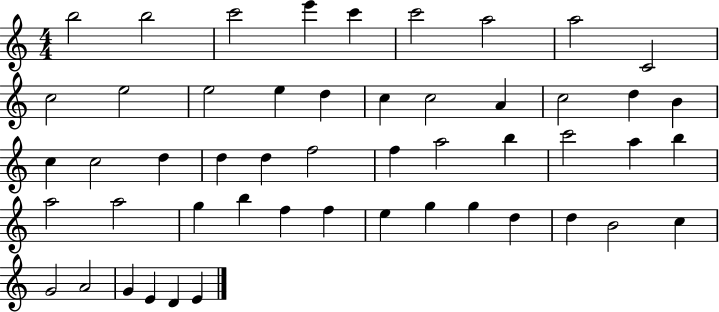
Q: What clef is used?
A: treble